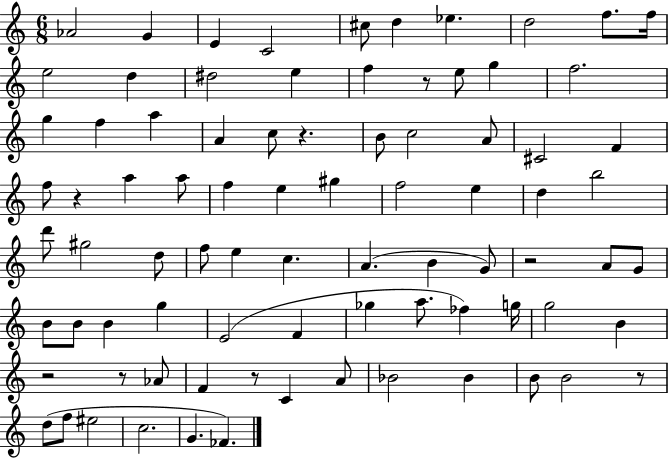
X:1
T:
M:6/8
L:1/8
K:C
_A4 G2 | E2 C4 | ^c d2 _e3 | d4 f3/2 f/2 |
e4 d2 | ^d4 e2 | f2 z e g2 | f6 |
g2 f2 a2 | A2 c z3 | B c4 A | ^C4 F2 |
f z2 a2 a | f2 e2 ^g2 | f4 e2 | d2 b4 |
d' ^g4 d | f e2 c3 | (A3 B2 G) | z4 A G |
B B B2 g2 | (E4 F2 | _g2 a3/2 _f2) =g/2 | g4 B2 |
z4 z _A | F2 z C2 A | _B4 _B2 | B B4 z |
(d f ^e4 | c6 | G3 _F3) |]